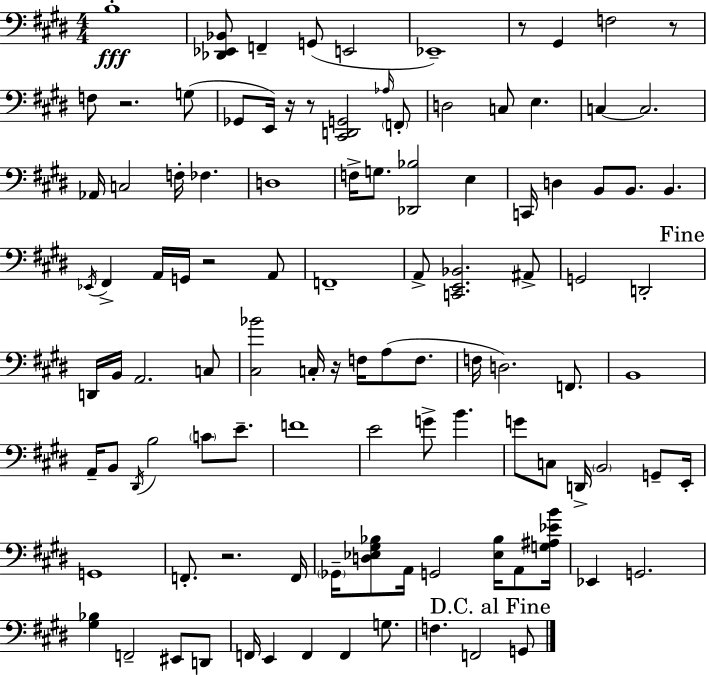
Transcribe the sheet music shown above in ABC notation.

X:1
T:
M:4/4
L:1/8
K:E clef=bass
!fff!.B,8 | [_D,,_E,,_B,,] !tenuto!=F,,2 (=G,, =E,,4 | !tenuto!_E,,8) | z G,,2 =F,4 z |
=F, z6 (=G, | _G,, E,,/2) z/2 z [C,,=D,,=G,,]4 {_A,/2} .=F,, | =D,4 =C, E,3 | =C,2- =C,6 |
_A,,/2 =C,4 .=F,/2 _F,3 | =D,8 | !accent!=F,/2 =G,3/2 [_D,,_B,]4 E,2 | =C,,/2 =D,2 B,, B,,3/2 B,,3 |
{/_E,,/2} !accent!F,,2 A,,/2 =G,,/2 z4 A,, | !tenuto!=F,,8 | !accent!A,, [=C,,E,,_B,,]6 !accent!^A,, | =G,,4 .=D,,4 "^Fine"|
=D,,/2 B,,/2 A,,6 =C, | [C,_B]4 .=C,/2 z/2 =F,/2 (A, =F,3/2 | =F,/2 =D,6) =F,,3/2 | B,,8 |
!tenuto!A,,/2 B,, {/D,,/2} B,4 =C !tenuto!E3/2 | =F8 | E4 !accent!=G B3 | =G =C, !accent!=D,,/2 B,,4 !tenuto!=G,, .E,,/2 |
=G,,8 | .=F,,3/2 z6 =F,,/2 | !tenuto!_G,,/2 [=D,_E,^G,_B,] A,,/2 =G,,4 [_E,_B,]/2 A,, [=G,^A,_E=B]/2 | _E,,2 =G,,6 |
[G,_B,]2 !tenuto!=F,,4 ^E,, =D,, | =F,,/2 E,,2 =F,,2 =F,,2 =G,3/2 | =F,3 =F,,4 =G,, "^D.C. al Fine"|]